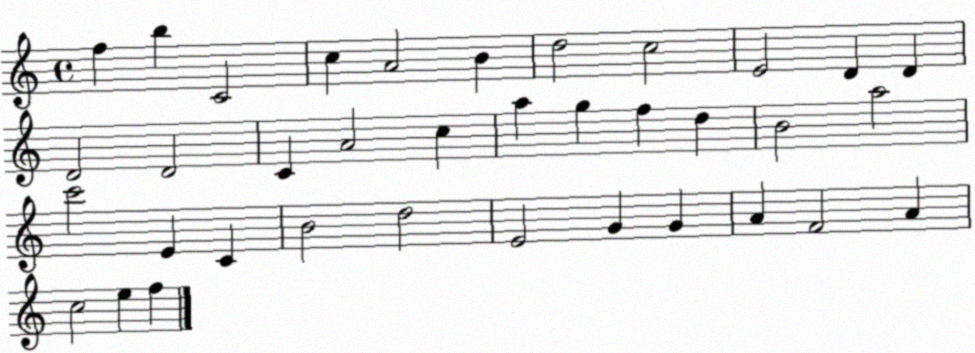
X:1
T:
M:C
L:1/8
K:C
f2 b2 C4 | c2 A4 B2 | d4 c4 | E4 D2 D2 |
D4 D4 | C2 A4 c2 | a2 g2 f2 d2 | B4 a4 |
c'4 E2 C2 | B4 d4 | E4 G2 G2 | A2 F4 A2 |
c4 e2 f2 |]